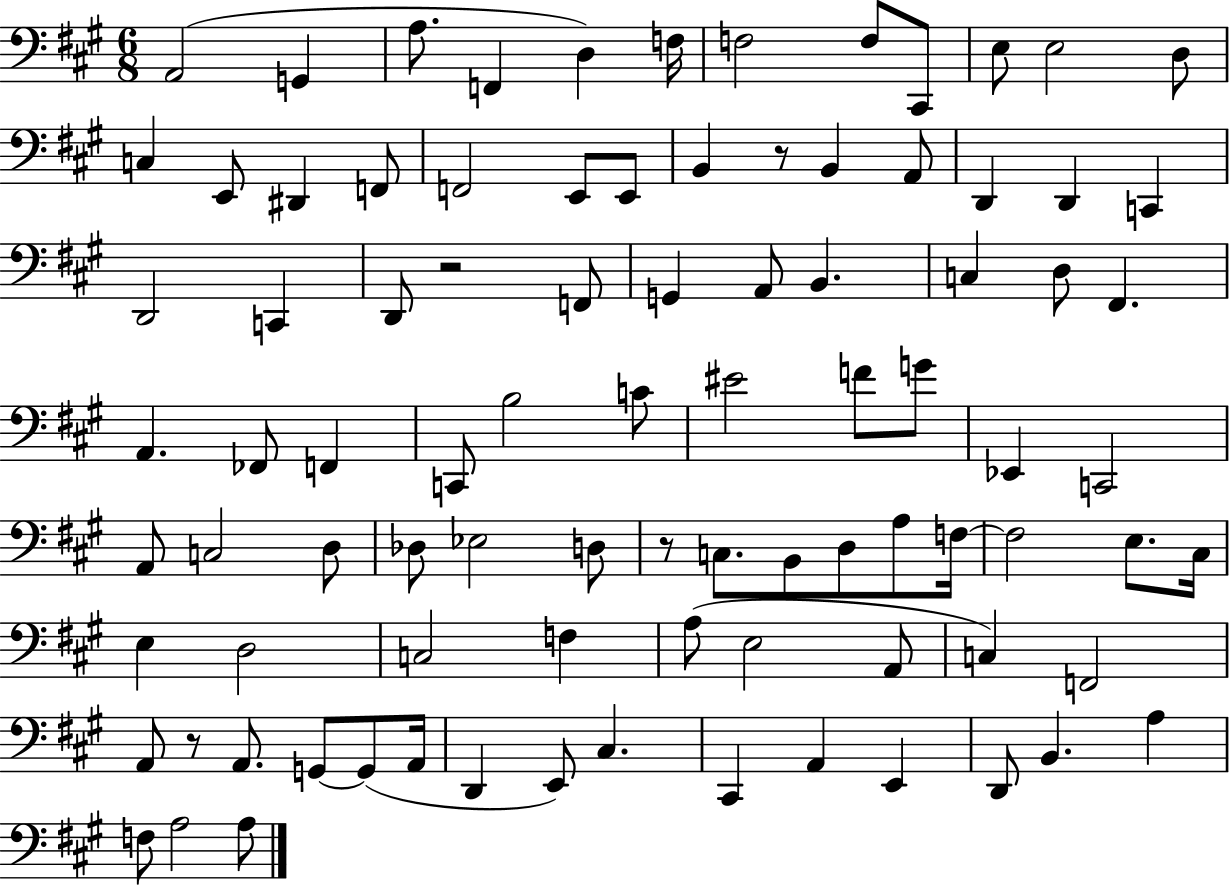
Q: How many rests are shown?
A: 4